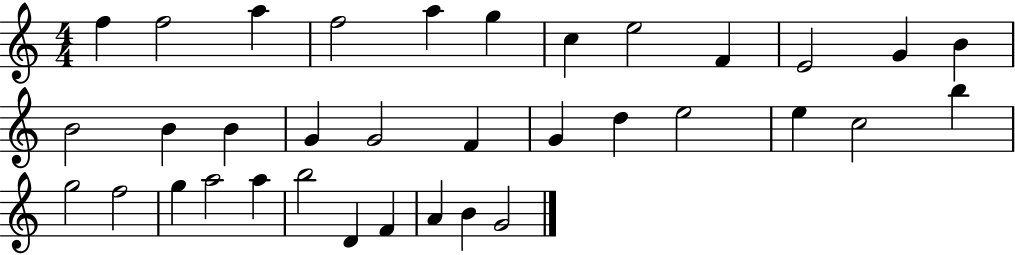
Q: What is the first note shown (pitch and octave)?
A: F5